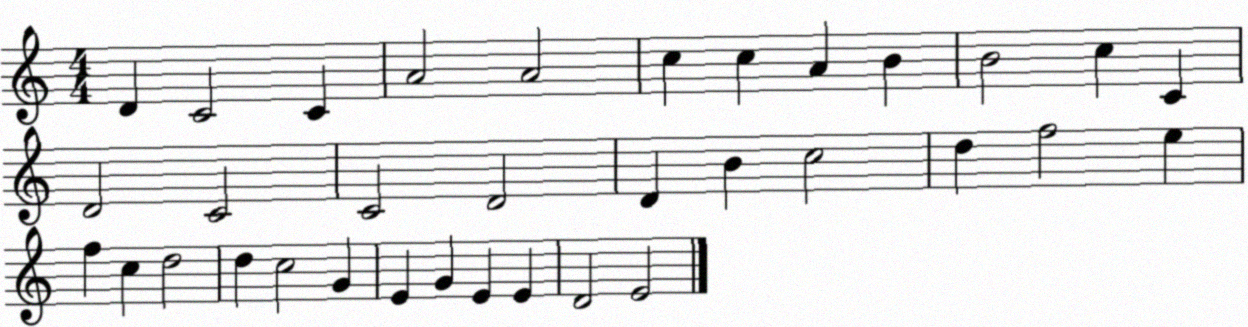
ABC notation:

X:1
T:
M:4/4
L:1/8
K:C
D2 C4 C2 | A4 A4 | c2 c2 A2 B2 | B4 c2 C2 |
D4 C4 | C4 D4 | D2 B2 c4 | d2 f4 e2 |
f2 c2 d4 | d2 c4 G2 | E2 G2 E2 E2 | D4 E4 |]